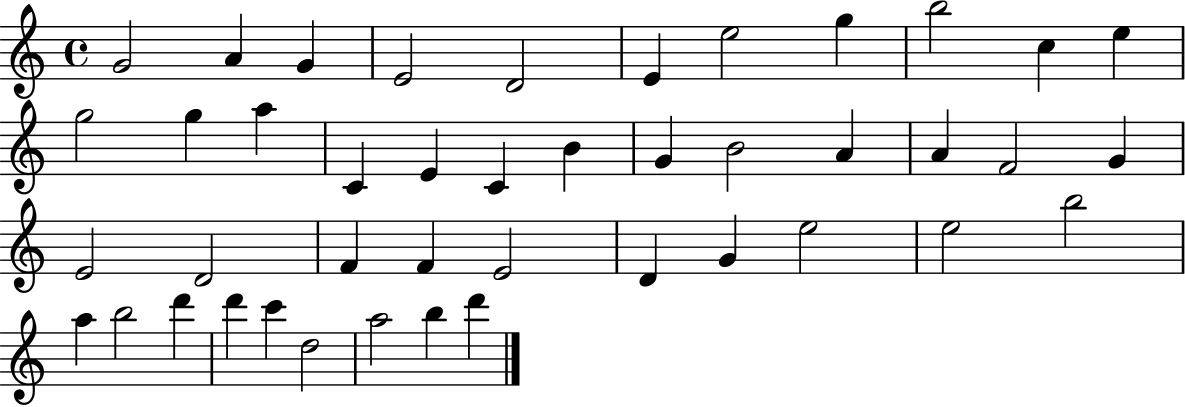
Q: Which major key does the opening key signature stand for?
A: C major